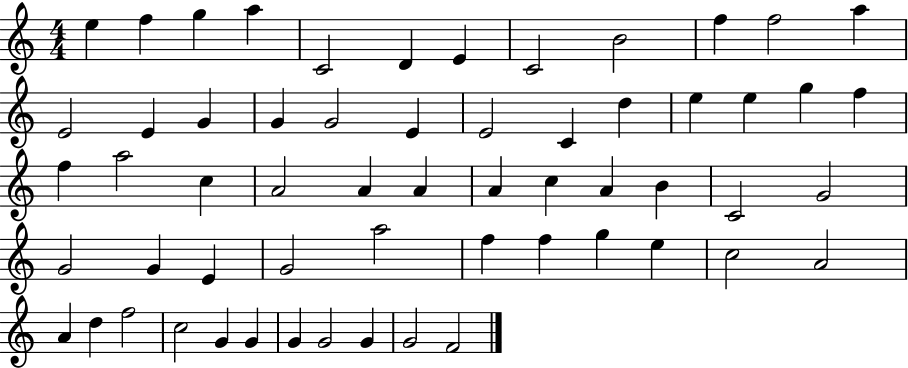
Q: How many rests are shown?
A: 0